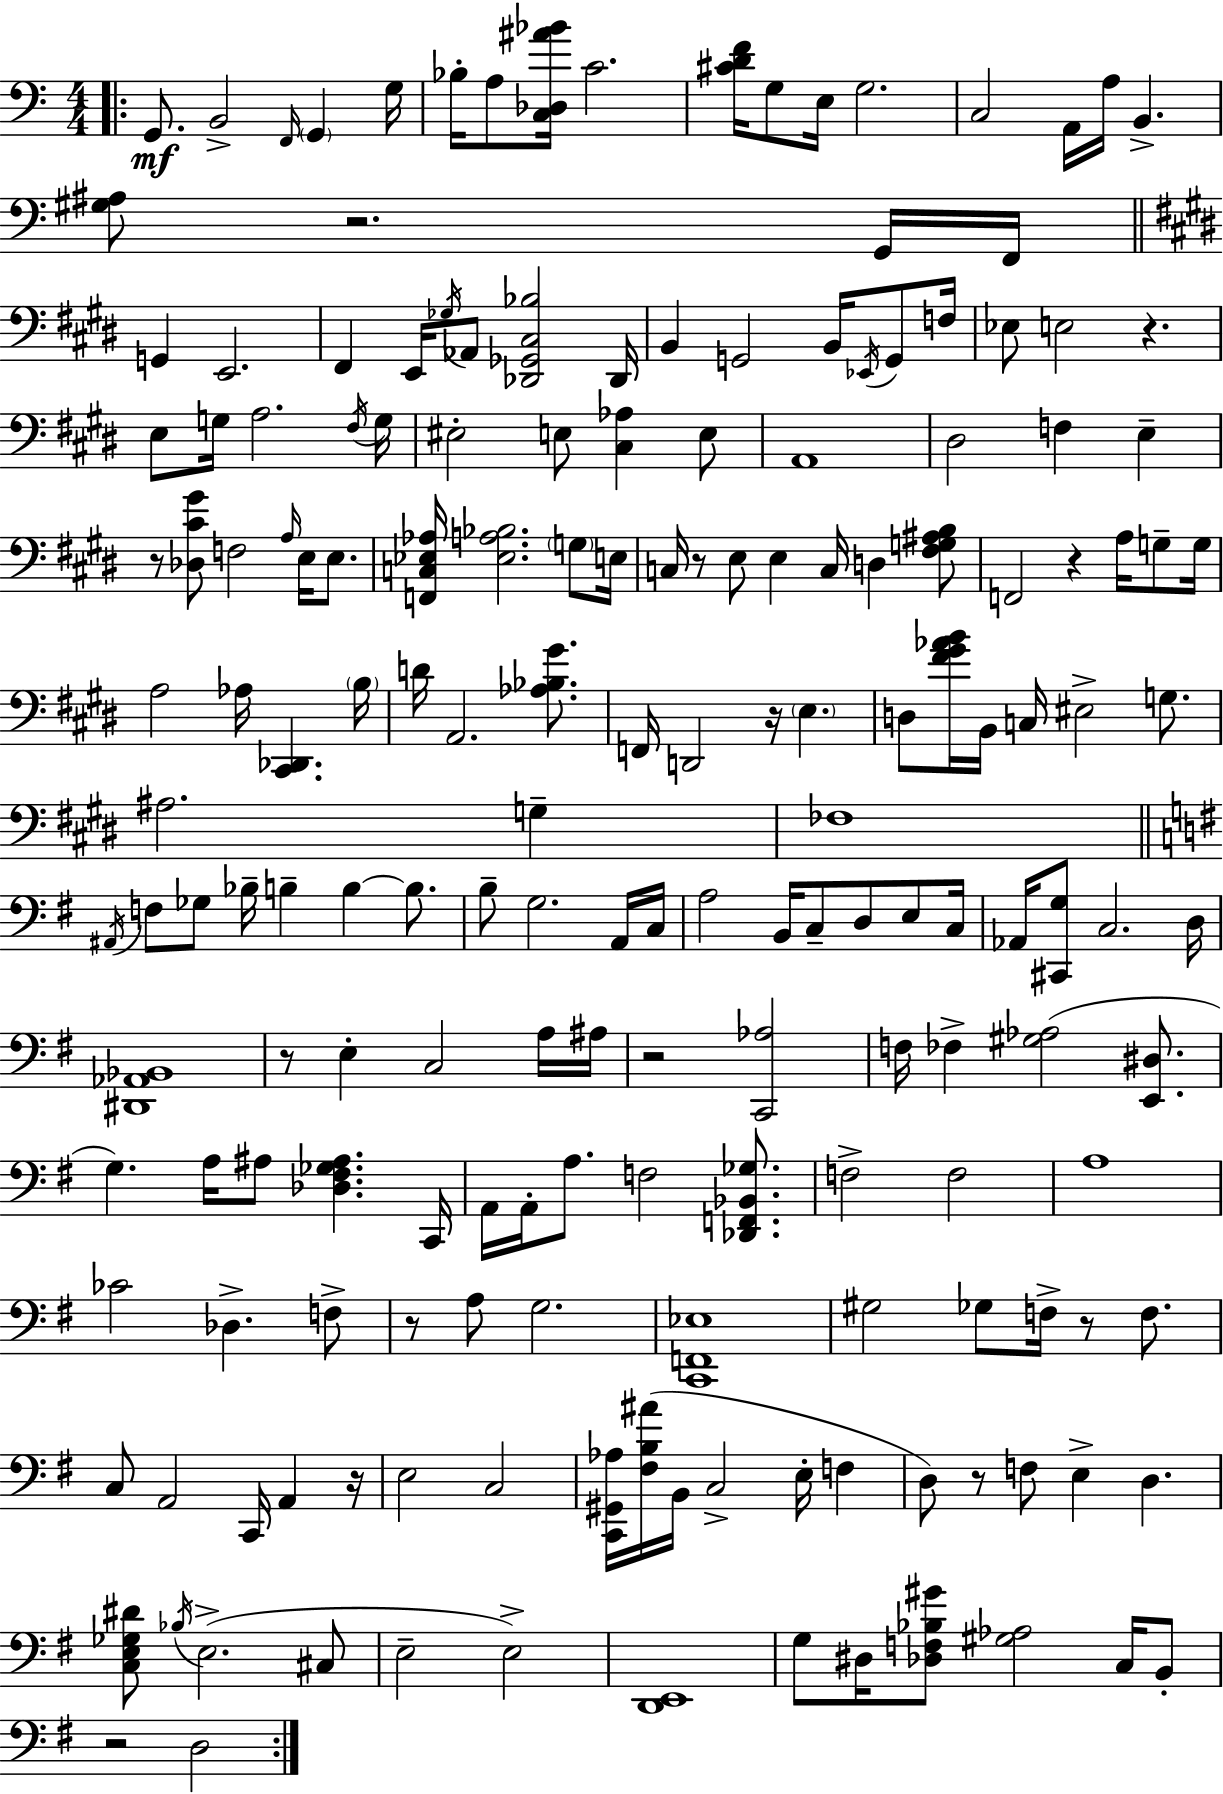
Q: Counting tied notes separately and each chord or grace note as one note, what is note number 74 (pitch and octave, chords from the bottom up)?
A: A2